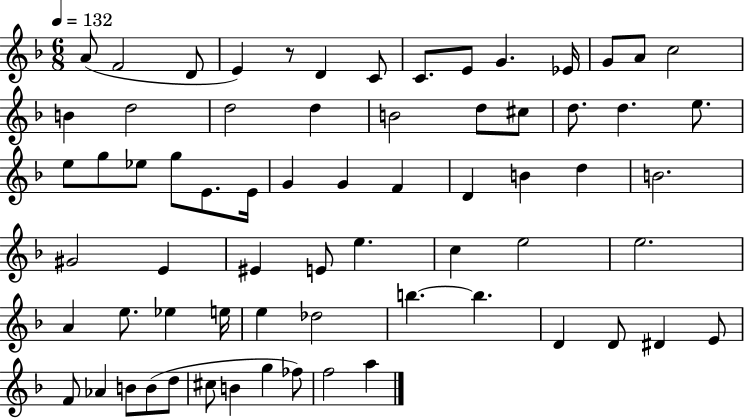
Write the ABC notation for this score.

X:1
T:
M:6/8
L:1/8
Q:1/4=132
K:F
(A F4 D | E2) z D2 C | C3/2 E G3 _E/2 | G A c4 |
=B2 d4 | d4 d2 | =B4 d ^c | d3/2 d3 e3/2 |
e g _e g =E3/2 =E/2 | G2 G2 F2 | D2 =B2 d2 | =B6 |
^G4 E2 | ^E2 =E =e3 | c2 e4 | e6 |
A2 e3/2 _e2 =e/2 | e2 _d4 | =b3- =b3 | D2 D ^D2 E |
F _A2 =B (=B d | ^c =B2 g2 _f) | f4 a2 |]